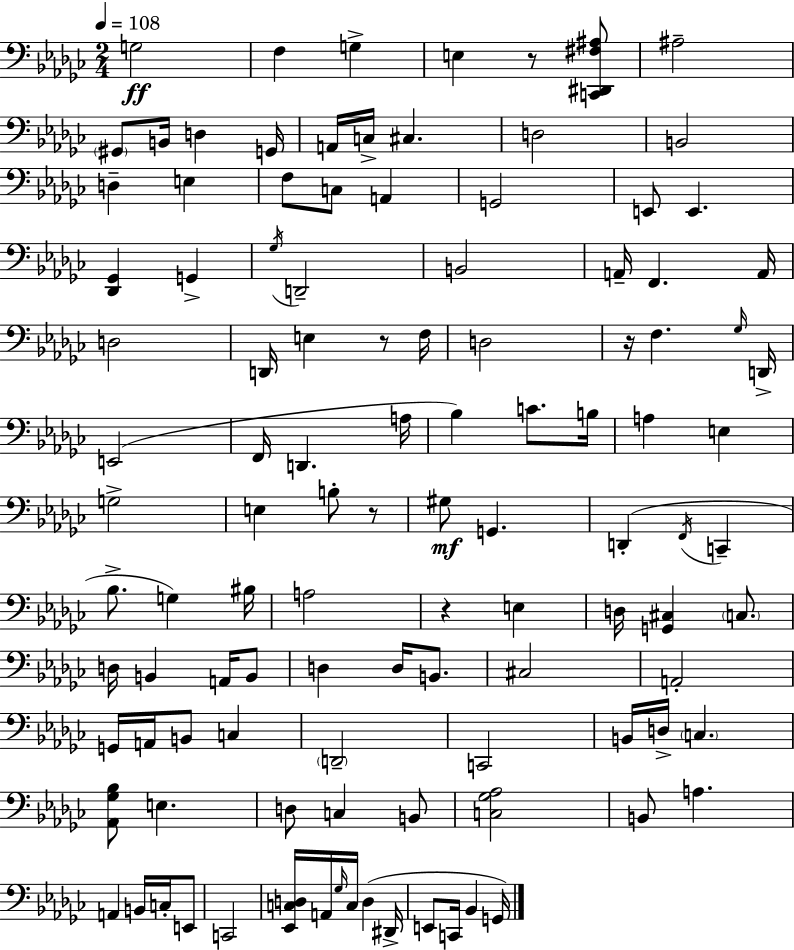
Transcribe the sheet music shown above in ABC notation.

X:1
T:
M:2/4
L:1/8
Q:1/4=108
K:Ebm clef=bass
!ff!=G,4 | F,2 !accent!=G,2 | =E,2 z [=C,,^D,,^F,^A,] | !tenuto!^A,4 |
^G,, =B,,/2 =D,2 =G,,/2 | =A,,/2 !accent!=C,/2 ^C,3 | =D,4 | =B,,4 |
!tenuto!=D,2 =E,2 | F, =C, =A,,2 | =G,,4 | =E,, =E,,3 |
[D,,G,,]2 !accent!=G,,2 | {/G,/2} !tenuto!=D,,4 | =B,,4 | !tenuto!=A,,/2 F,,3 =A,,/2 |
=D,4 | =D,,/2 =E,2 z F,/2 | =D,4 | z/2 F,3 {G,/2} !accent!=D,,/2 |
(=E,,4 | F,,/2 =D,,3 =A,/2 | B,2) =C3/2 =B,/2 | =A,2 =E,2 |
!accent!=G,4 | =E,2 .=B, z | !mf!^G, =G,,3 | (.=D,,2 {/F,,/2} !tenuto!=C,,2 |
!accent!B,3/2 =G,2) ^B,/2 | =A,4 | z2 =E,2 | =D,/2 [=G,,^C,]2 =C,3/2 |
=D,/2 =B,,2 =A,,/2 =B,, | =D,2 =D,/2 =B,,3/2 | ^C,4 | .=A,,4 |
=G,,/2 =A,,/2 =B,, =C,2 | !tenuto!=D,,4 | =C,,4 | =B,,/2 !accent!=D,/2 =C,3 |
[A,,G,B,] =E,3 | =D, =C,2 =B,, | [=C,G,A,]4 | =B,, =A,3 |
=A,,2 =B,,/2 .=C,/2 =E,, | =C,,4 | [E,,=C,=D,]/2 =A,,/2 {G,/2} =C,/2 (=D,2 !accent!^D,,/2 | =E,, =C,,/2 B,,2 =G,,/2) |]